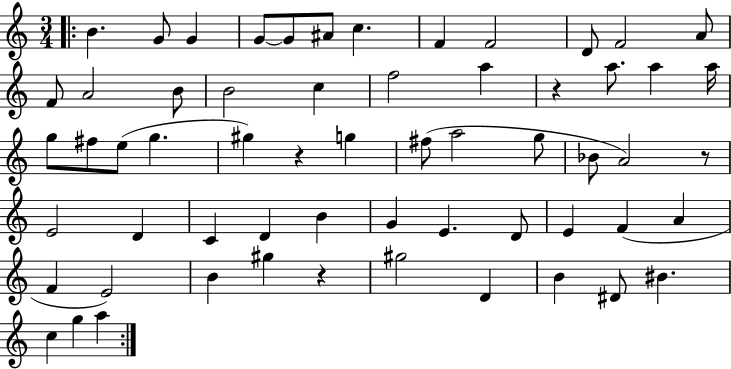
{
  \clef treble
  \numericTimeSignature
  \time 3/4
  \key c \major
  \repeat volta 2 { \bar ".|:" b'4. g'8 g'4 | g'8~ g'8 ais'8 c''4. | f'4 f'2 | d'8 f'2 a'8 | \break f'8 a'2 b'8 | b'2 c''4 | f''2 a''4 | r4 a''8. a''4 a''16 | \break g''8 fis''8 e''8( g''4. | gis''4) r4 g''4 | fis''8( a''2 g''8 | bes'8 a'2) r8 | \break e'2 d'4 | c'4 d'4 b'4 | g'4 e'4. d'8 | e'4 f'4( a'4 | \break f'4 e'2) | b'4 gis''4 r4 | gis''2 d'4 | b'4 dis'8 bis'4. | \break c''4 g''4 a''4 | }
}